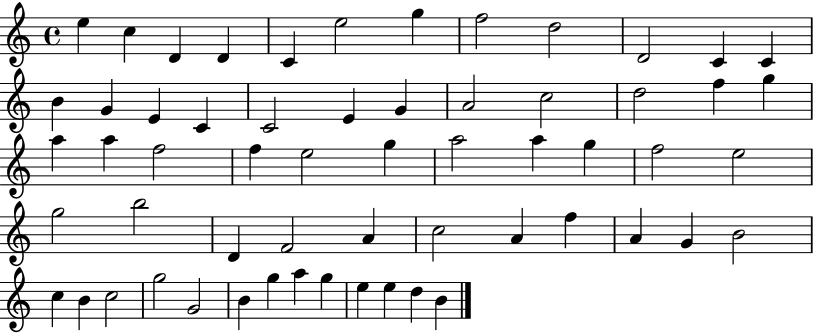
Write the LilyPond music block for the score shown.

{
  \clef treble
  \time 4/4
  \defaultTimeSignature
  \key c \major
  e''4 c''4 d'4 d'4 | c'4 e''2 g''4 | f''2 d''2 | d'2 c'4 c'4 | \break b'4 g'4 e'4 c'4 | c'2 e'4 g'4 | a'2 c''2 | d''2 f''4 g''4 | \break a''4 a''4 f''2 | f''4 e''2 g''4 | a''2 a''4 g''4 | f''2 e''2 | \break g''2 b''2 | d'4 f'2 a'4 | c''2 a'4 f''4 | a'4 g'4 b'2 | \break c''4 b'4 c''2 | g''2 g'2 | b'4 g''4 a''4 g''4 | e''4 e''4 d''4 b'4 | \break \bar "|."
}